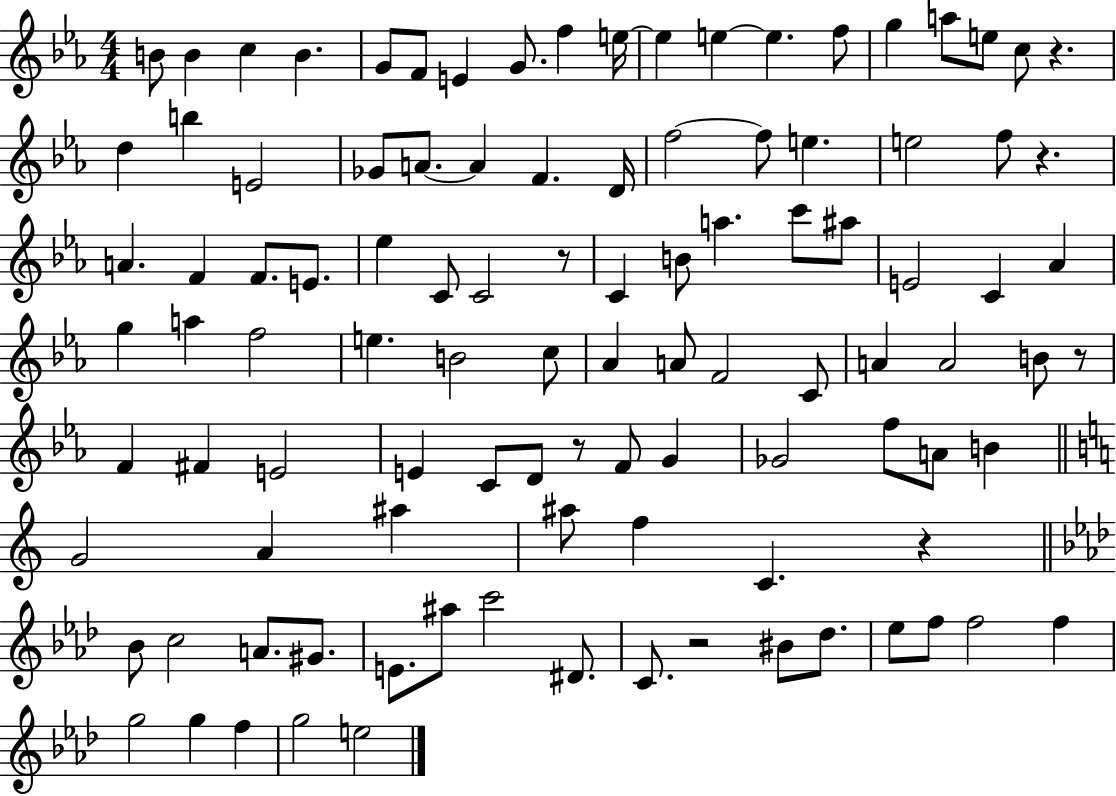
X:1
T:
M:4/4
L:1/8
K:Eb
=B =B2 c2 =B3 | G F =E2 G3/2 f2 =e/2- | =e2 =e2- =e3 f | g2 =a =e c z3 |
d2 =b2 =E4 | _G =A3/2- =A2 F3 D/2 | f4- f =e3 | =e4 f z3 |
=A3 F2 F3/2 =E3/2 | e2 C C4 z | C2 =B =a3 c' ^a | =E4 C2 A2 |
g2 =a2 f4 | =e3 =B4 c | A2 =A F4 C | =A2 =A4 =B z |
F2 ^F2 =E4 | =E2 C D z F G2 | _G4 f =A =B2 ||
K:Am
G4 A2 ^a2 | ^a f2 C3 z2 ||
K:Ab
B c4 =A3/2 ^G3/2 | =E3/2 ^a c'4 ^D3/2 | C3/2 z4 ^B d3/2 | e f f4 f2 |
g4 g2 f2 | g4 =e4 |]